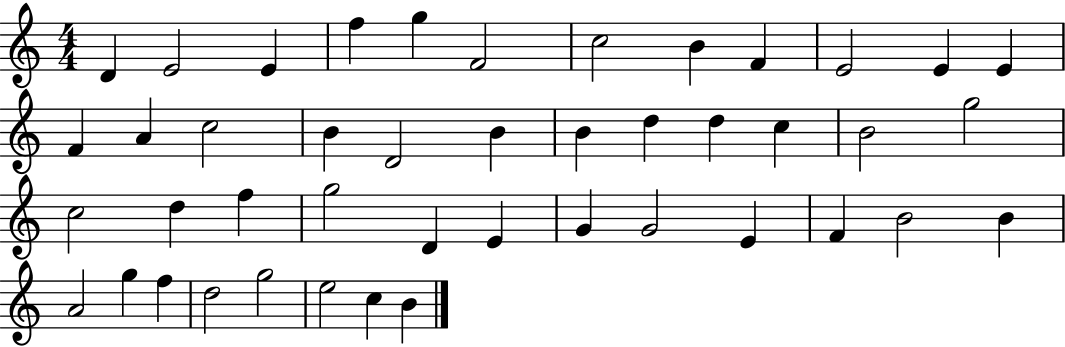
D4/q E4/h E4/q F5/q G5/q F4/h C5/h B4/q F4/q E4/h E4/q E4/q F4/q A4/q C5/h B4/q D4/h B4/q B4/q D5/q D5/q C5/q B4/h G5/h C5/h D5/q F5/q G5/h D4/q E4/q G4/q G4/h E4/q F4/q B4/h B4/q A4/h G5/q F5/q D5/h G5/h E5/h C5/q B4/q